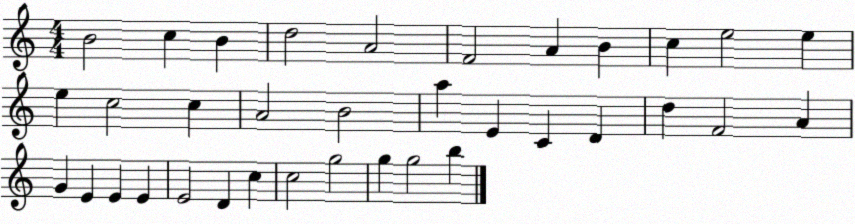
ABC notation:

X:1
T:
M:4/4
L:1/8
K:C
B4 c2 B2 | d4 A4 | F4 A2 B2 | c2 e4 e2 |
e2 c4 c2 | A4 B4 | a2 E2 C2 D2 | d2 F4 A2 |
G2 E2 E2 E2 | E4 D2 c2 | c4 g4 | g2 g4 b2 |]